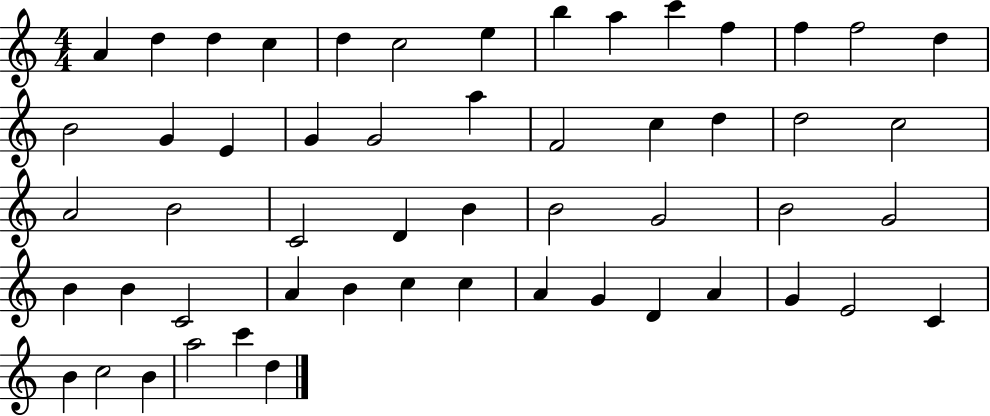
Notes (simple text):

A4/q D5/q D5/q C5/q D5/q C5/h E5/q B5/q A5/q C6/q F5/q F5/q F5/h D5/q B4/h G4/q E4/q G4/q G4/h A5/q F4/h C5/q D5/q D5/h C5/h A4/h B4/h C4/h D4/q B4/q B4/h G4/h B4/h G4/h B4/q B4/q C4/h A4/q B4/q C5/q C5/q A4/q G4/q D4/q A4/q G4/q E4/h C4/q B4/q C5/h B4/q A5/h C6/q D5/q